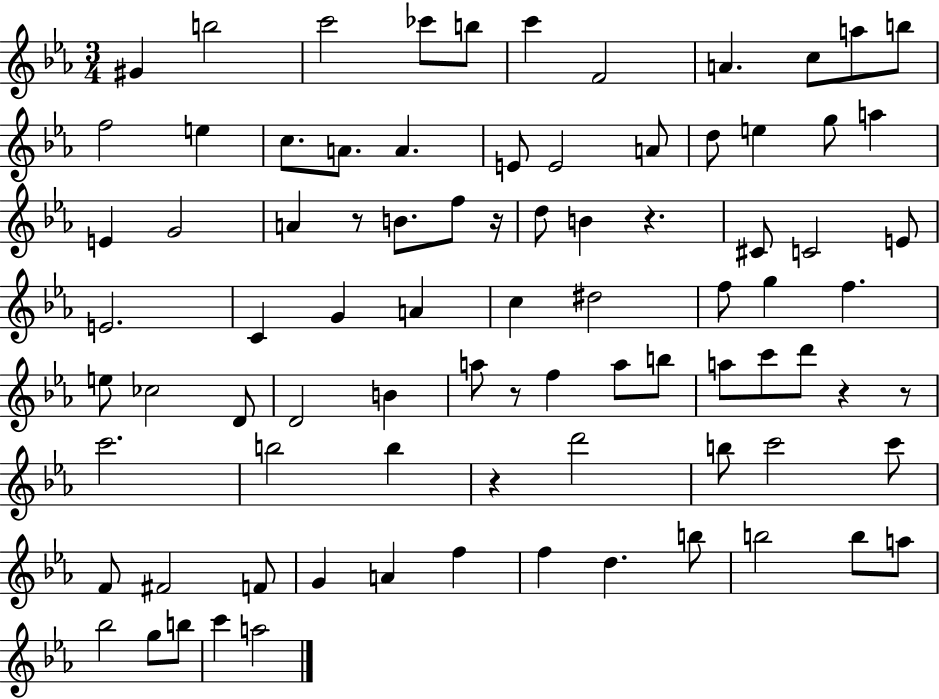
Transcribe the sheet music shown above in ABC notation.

X:1
T:
M:3/4
L:1/8
K:Eb
^G2 =b4 | c'4 _c' =b | c'2 F4 | =A3 c =a =b |
f4 =e2 | c3/2 =A3/2 =A3 | =E =E4 =A | d =e2 g =a2 |
=E2 G4 | =A2 z =B3/2 f z/2 | d =B2 z3 | ^C =C4 =E |
=E6 | C2 G2 =A2 | c2 ^d4 | f g2 f3 |
=e _c4 D | D4 =B2 | =a z f2 =a =b | =a c' d' z2 z |
c'6 | =b4 =b2 | z2 d'4 | =b c'4 c' |
F ^F4 =F | G2 =A2 f2 | f2 d3 =b | =b4 =b =a |
b4 g =b | c'2 =a4 |]